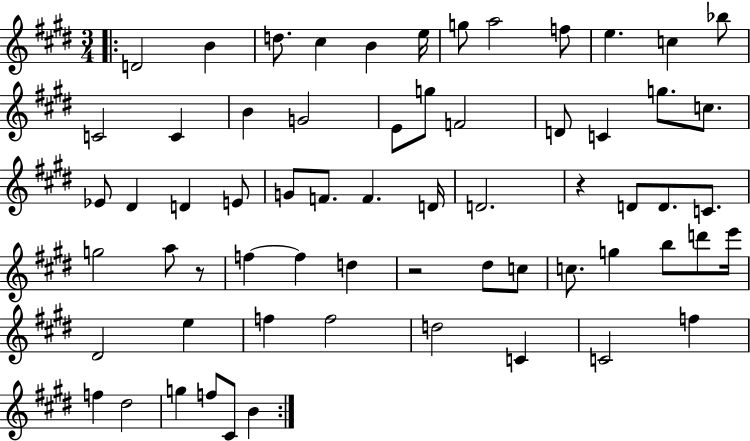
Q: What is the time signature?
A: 3/4